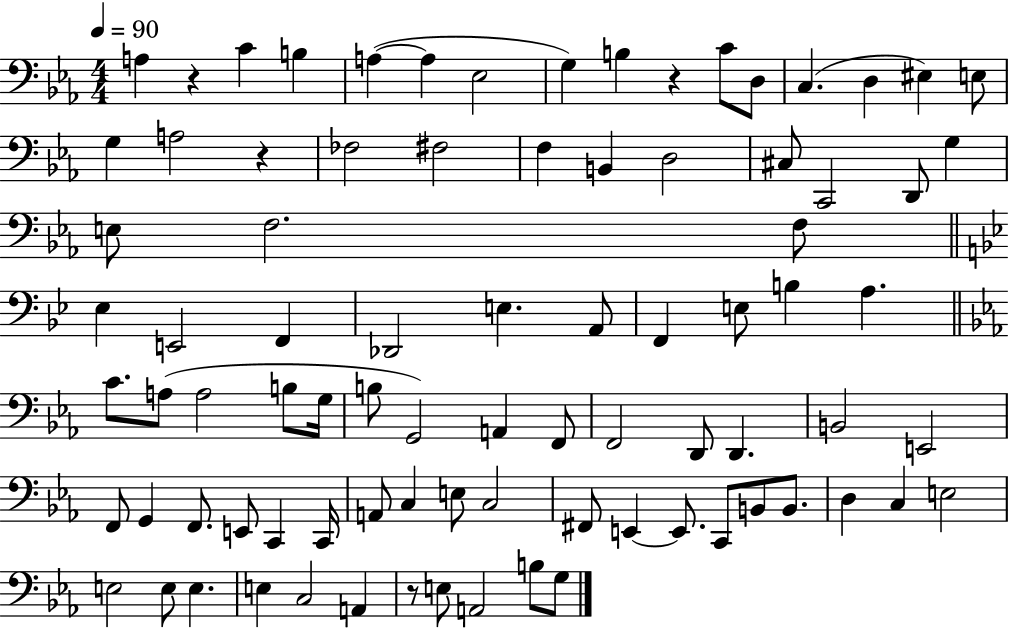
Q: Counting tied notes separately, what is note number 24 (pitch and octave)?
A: D2